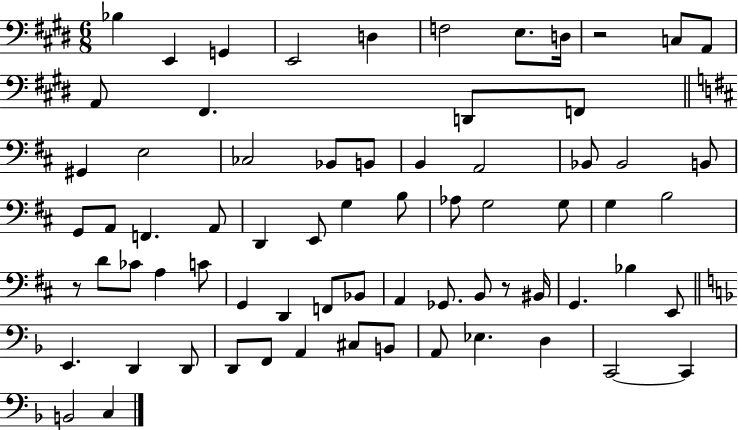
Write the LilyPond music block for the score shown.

{
  \clef bass
  \numericTimeSignature
  \time 6/8
  \key e \major
  bes4 e,4 g,4 | e,2 d4 | f2 e8. d16 | r2 c8 a,8 | \break a,8 fis,4. d,8 f,8 | \bar "||" \break \key d \major gis,4 e2 | ces2 bes,8 b,8 | b,4 a,2 | bes,8 bes,2 b,8 | \break g,8 a,8 f,4. a,8 | d,4 e,8 g4 b8 | aes8 g2 g8 | g4 b2 | \break r8 d'8 ces'8 a4 c'8 | g,4 d,4 f,8 bes,8 | a,4 ges,8. b,8 r8 bis,16 | g,4. bes4 e,8 | \break \bar "||" \break \key f \major e,4. d,4 d,8 | d,8 f,8 a,4 cis8 b,8 | a,8 ees4. d4 | c,2~ c,4 | \break b,2 c4 | \bar "|."
}